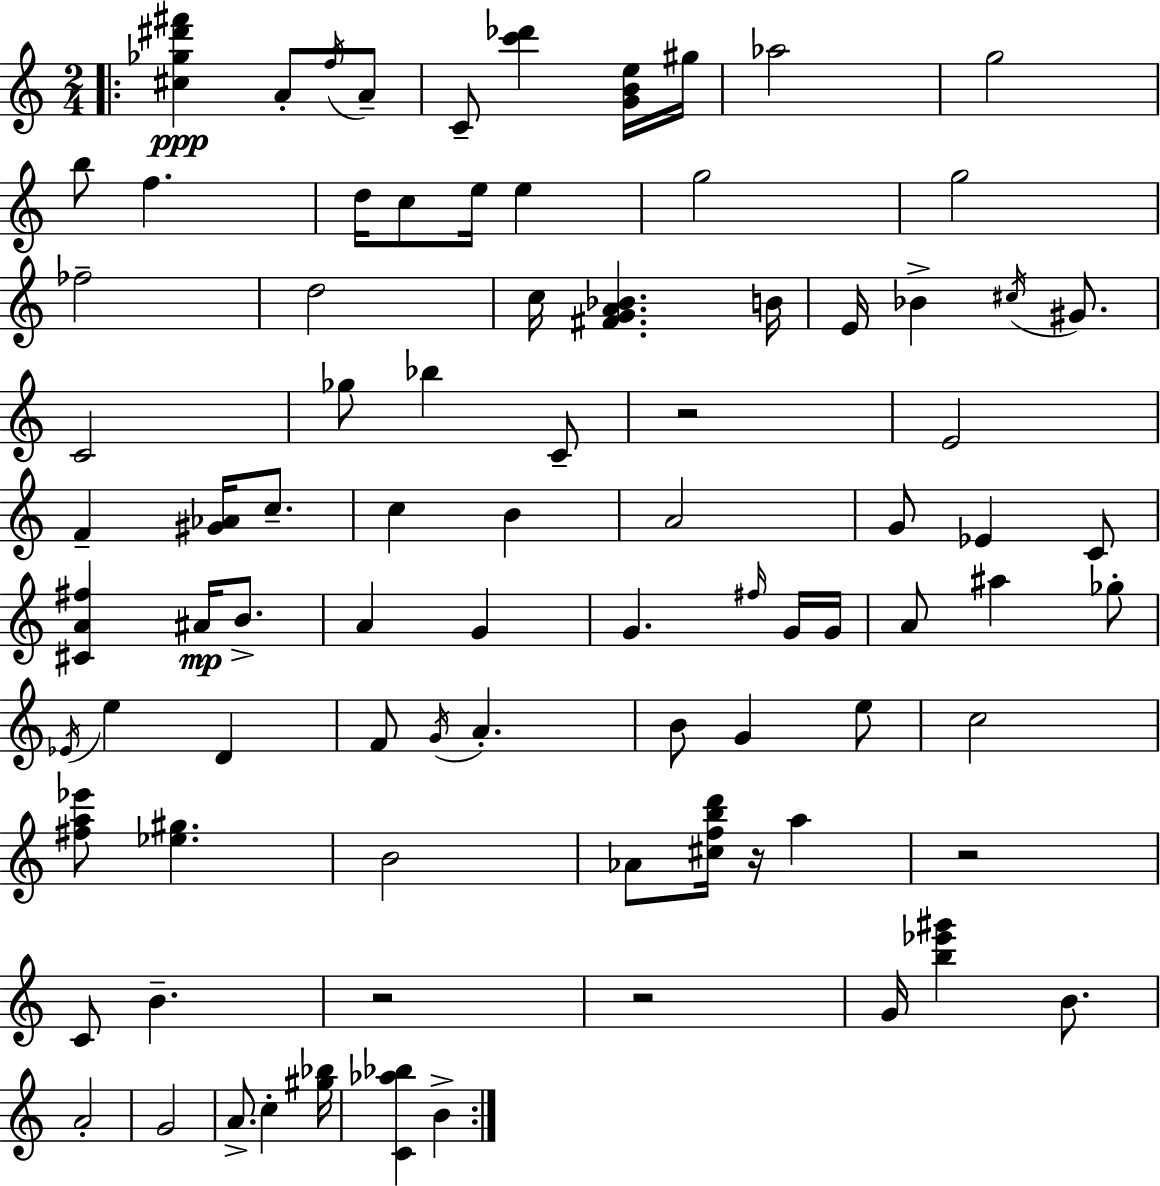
[C#5,Gb5,D#6,F#6]/q A4/e {F5/s} A4/e C4/e [C6,Db6]/q [G4,B4,E5]/s G#5/s Ab5/h G5/h B5/e F5/q. D5/s C5/e E5/s E5/q G5/h G5/h Fb5/h D5/h C5/s [F#4,G4,A4,Bb4]/q. B4/s E4/s Bb4/q {C#5/s} G#4/e. C4/h Gb5/e Bb5/q C4/e R/h E4/h F4/q [G#4,Ab4]/s C5/e. C5/q B4/q A4/h G4/e Eb4/q C4/e [C#4,A4,F#5]/q A#4/s B4/e. A4/q G4/q G4/q. {F#5/s} G4/s G4/s A4/e A#5/q Gb5/e {Eb4/s} E5/q D4/q F4/e {G4/s} A4/q. B4/e G4/q E5/e C5/h [F#5,A5,Eb6]/e [Eb5,G#5]/q. B4/h Ab4/e [C#5,F5,B5,D6]/s R/s A5/q R/h C4/e B4/q. R/h R/h G4/s [B5,Eb6,G#6]/q B4/e. A4/h G4/h A4/e. C5/q [G#5,Bb5]/s [C4,Ab5,Bb5]/q B4/q